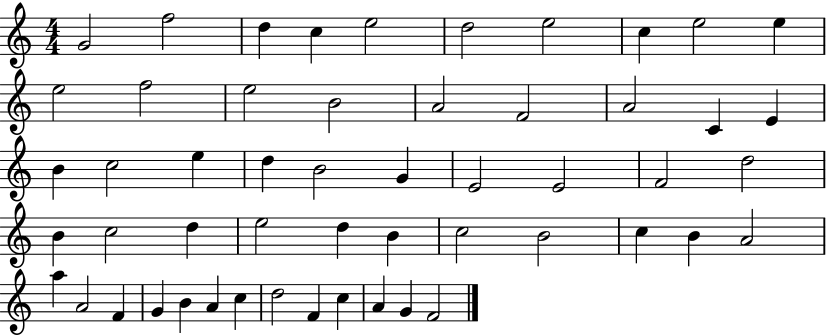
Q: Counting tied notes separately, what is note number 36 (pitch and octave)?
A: C5